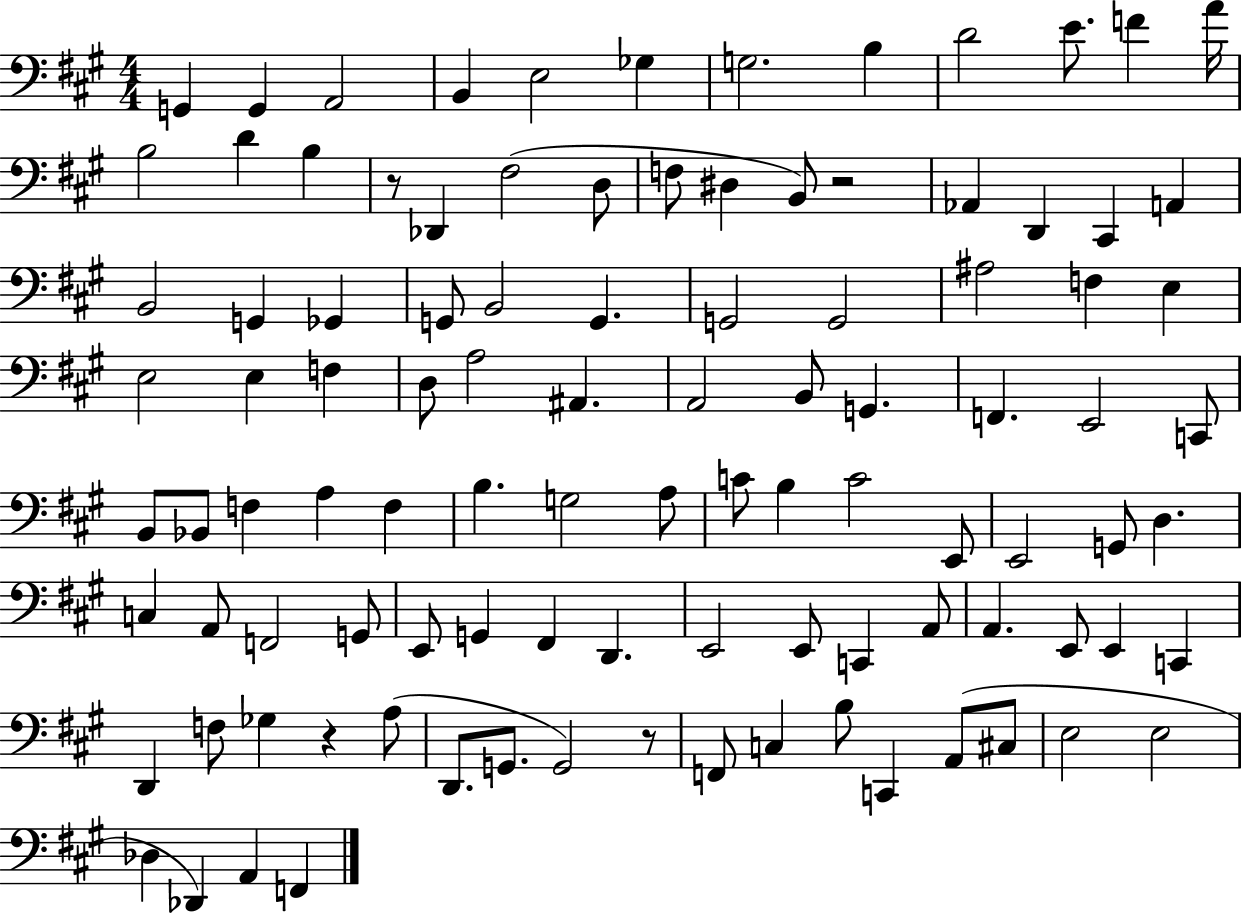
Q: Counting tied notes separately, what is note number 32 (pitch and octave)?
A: G2